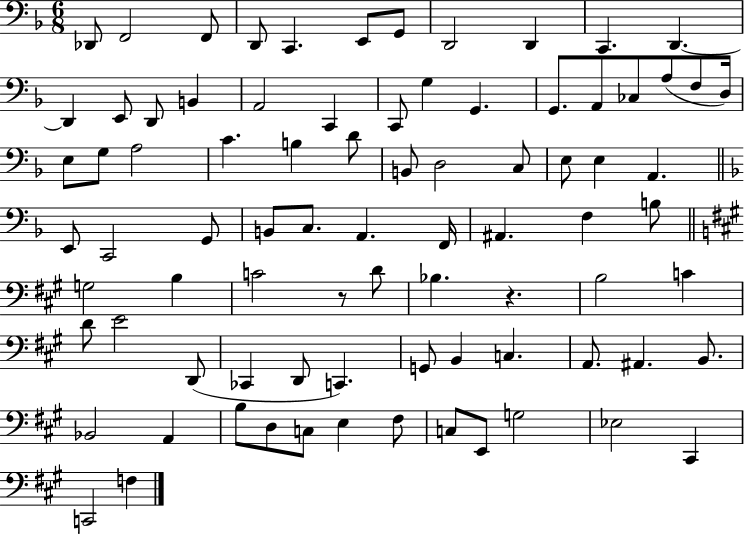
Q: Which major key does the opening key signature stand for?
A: F major